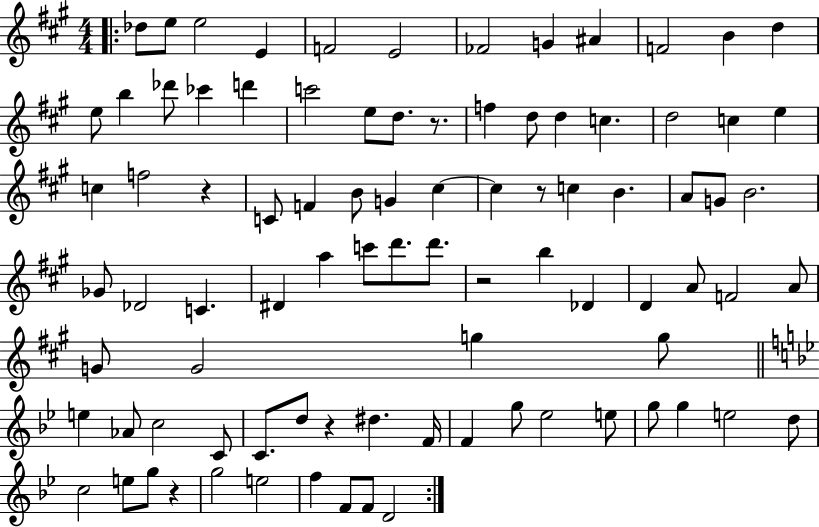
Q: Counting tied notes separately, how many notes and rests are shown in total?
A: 89